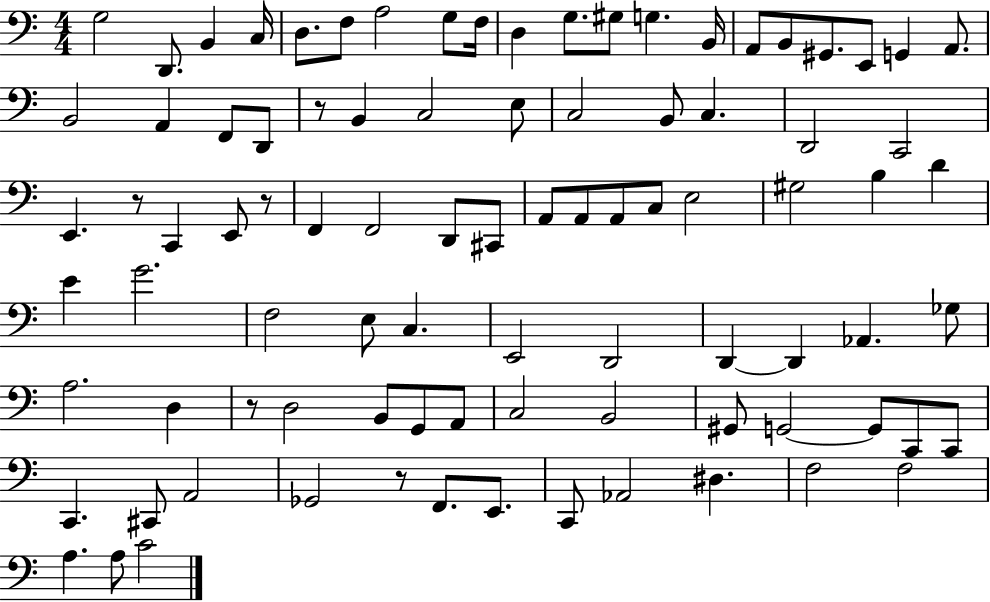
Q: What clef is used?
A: bass